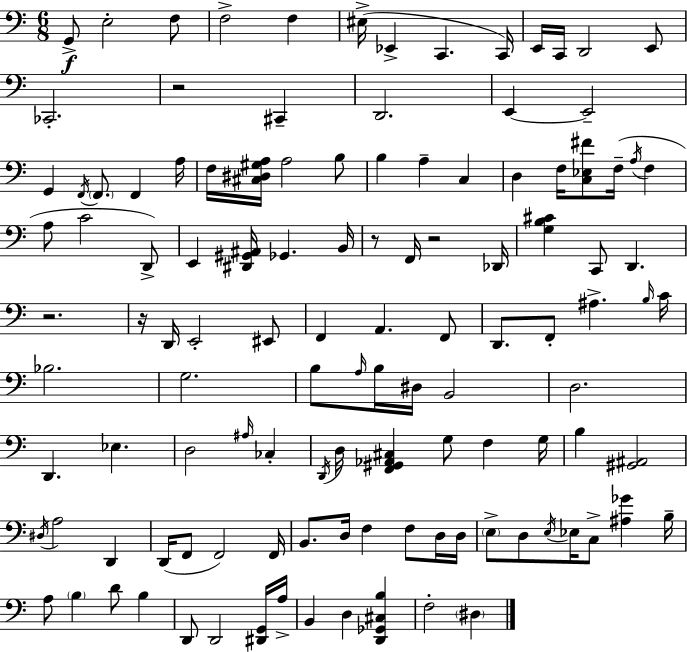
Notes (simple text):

G2/e E3/h F3/e F3/h F3/q E#3/s Eb2/q C2/q. C2/s E2/s C2/s D2/h E2/e Cb2/h. R/h C#2/q D2/h. E2/q E2/h G2/q {F2/s} F2/e. F2/q A3/s F3/s [C#3,D#3,G#3,A3]/s A3/h B3/e B3/q A3/q C3/q D3/q F3/s [C3,Eb3,F#4]/e F3/s {A3/s} F3/q A3/e C4/h D2/e E2/q [D#2,G#2,A#2]/s Gb2/q. B2/s R/e F2/s R/h Db2/s [G3,B3,C#4]/q C2/e D2/q. R/h. R/s D2/s E2/h E#2/e F2/q A2/q. F2/e D2/e. F2/e A#3/q. {B3/s} C4/s Bb3/h. G3/h. B3/e {A3/s} B3/s D#3/s B2/h D3/h. D2/q. Eb3/q. D3/h {A#3/s} Cb3/q {D2/s} D3/s [F2,G#2,Ab2,C#3]/q G3/e F3/q G3/s B3/q [G#2,A#2]/h {D#3/s} A3/h D2/q D2/s F2/e F2/h F2/s B2/e. D3/s F3/q F3/e D3/s D3/s E3/e D3/e {E3/s} Eb3/s C3/e [A#3,Gb4]/q B3/s A3/e B3/q D4/e B3/q D2/e D2/h [D#2,G2]/s A3/s B2/q D3/q [D2,Gb2,C#3,B3]/q F3/h D#3/q